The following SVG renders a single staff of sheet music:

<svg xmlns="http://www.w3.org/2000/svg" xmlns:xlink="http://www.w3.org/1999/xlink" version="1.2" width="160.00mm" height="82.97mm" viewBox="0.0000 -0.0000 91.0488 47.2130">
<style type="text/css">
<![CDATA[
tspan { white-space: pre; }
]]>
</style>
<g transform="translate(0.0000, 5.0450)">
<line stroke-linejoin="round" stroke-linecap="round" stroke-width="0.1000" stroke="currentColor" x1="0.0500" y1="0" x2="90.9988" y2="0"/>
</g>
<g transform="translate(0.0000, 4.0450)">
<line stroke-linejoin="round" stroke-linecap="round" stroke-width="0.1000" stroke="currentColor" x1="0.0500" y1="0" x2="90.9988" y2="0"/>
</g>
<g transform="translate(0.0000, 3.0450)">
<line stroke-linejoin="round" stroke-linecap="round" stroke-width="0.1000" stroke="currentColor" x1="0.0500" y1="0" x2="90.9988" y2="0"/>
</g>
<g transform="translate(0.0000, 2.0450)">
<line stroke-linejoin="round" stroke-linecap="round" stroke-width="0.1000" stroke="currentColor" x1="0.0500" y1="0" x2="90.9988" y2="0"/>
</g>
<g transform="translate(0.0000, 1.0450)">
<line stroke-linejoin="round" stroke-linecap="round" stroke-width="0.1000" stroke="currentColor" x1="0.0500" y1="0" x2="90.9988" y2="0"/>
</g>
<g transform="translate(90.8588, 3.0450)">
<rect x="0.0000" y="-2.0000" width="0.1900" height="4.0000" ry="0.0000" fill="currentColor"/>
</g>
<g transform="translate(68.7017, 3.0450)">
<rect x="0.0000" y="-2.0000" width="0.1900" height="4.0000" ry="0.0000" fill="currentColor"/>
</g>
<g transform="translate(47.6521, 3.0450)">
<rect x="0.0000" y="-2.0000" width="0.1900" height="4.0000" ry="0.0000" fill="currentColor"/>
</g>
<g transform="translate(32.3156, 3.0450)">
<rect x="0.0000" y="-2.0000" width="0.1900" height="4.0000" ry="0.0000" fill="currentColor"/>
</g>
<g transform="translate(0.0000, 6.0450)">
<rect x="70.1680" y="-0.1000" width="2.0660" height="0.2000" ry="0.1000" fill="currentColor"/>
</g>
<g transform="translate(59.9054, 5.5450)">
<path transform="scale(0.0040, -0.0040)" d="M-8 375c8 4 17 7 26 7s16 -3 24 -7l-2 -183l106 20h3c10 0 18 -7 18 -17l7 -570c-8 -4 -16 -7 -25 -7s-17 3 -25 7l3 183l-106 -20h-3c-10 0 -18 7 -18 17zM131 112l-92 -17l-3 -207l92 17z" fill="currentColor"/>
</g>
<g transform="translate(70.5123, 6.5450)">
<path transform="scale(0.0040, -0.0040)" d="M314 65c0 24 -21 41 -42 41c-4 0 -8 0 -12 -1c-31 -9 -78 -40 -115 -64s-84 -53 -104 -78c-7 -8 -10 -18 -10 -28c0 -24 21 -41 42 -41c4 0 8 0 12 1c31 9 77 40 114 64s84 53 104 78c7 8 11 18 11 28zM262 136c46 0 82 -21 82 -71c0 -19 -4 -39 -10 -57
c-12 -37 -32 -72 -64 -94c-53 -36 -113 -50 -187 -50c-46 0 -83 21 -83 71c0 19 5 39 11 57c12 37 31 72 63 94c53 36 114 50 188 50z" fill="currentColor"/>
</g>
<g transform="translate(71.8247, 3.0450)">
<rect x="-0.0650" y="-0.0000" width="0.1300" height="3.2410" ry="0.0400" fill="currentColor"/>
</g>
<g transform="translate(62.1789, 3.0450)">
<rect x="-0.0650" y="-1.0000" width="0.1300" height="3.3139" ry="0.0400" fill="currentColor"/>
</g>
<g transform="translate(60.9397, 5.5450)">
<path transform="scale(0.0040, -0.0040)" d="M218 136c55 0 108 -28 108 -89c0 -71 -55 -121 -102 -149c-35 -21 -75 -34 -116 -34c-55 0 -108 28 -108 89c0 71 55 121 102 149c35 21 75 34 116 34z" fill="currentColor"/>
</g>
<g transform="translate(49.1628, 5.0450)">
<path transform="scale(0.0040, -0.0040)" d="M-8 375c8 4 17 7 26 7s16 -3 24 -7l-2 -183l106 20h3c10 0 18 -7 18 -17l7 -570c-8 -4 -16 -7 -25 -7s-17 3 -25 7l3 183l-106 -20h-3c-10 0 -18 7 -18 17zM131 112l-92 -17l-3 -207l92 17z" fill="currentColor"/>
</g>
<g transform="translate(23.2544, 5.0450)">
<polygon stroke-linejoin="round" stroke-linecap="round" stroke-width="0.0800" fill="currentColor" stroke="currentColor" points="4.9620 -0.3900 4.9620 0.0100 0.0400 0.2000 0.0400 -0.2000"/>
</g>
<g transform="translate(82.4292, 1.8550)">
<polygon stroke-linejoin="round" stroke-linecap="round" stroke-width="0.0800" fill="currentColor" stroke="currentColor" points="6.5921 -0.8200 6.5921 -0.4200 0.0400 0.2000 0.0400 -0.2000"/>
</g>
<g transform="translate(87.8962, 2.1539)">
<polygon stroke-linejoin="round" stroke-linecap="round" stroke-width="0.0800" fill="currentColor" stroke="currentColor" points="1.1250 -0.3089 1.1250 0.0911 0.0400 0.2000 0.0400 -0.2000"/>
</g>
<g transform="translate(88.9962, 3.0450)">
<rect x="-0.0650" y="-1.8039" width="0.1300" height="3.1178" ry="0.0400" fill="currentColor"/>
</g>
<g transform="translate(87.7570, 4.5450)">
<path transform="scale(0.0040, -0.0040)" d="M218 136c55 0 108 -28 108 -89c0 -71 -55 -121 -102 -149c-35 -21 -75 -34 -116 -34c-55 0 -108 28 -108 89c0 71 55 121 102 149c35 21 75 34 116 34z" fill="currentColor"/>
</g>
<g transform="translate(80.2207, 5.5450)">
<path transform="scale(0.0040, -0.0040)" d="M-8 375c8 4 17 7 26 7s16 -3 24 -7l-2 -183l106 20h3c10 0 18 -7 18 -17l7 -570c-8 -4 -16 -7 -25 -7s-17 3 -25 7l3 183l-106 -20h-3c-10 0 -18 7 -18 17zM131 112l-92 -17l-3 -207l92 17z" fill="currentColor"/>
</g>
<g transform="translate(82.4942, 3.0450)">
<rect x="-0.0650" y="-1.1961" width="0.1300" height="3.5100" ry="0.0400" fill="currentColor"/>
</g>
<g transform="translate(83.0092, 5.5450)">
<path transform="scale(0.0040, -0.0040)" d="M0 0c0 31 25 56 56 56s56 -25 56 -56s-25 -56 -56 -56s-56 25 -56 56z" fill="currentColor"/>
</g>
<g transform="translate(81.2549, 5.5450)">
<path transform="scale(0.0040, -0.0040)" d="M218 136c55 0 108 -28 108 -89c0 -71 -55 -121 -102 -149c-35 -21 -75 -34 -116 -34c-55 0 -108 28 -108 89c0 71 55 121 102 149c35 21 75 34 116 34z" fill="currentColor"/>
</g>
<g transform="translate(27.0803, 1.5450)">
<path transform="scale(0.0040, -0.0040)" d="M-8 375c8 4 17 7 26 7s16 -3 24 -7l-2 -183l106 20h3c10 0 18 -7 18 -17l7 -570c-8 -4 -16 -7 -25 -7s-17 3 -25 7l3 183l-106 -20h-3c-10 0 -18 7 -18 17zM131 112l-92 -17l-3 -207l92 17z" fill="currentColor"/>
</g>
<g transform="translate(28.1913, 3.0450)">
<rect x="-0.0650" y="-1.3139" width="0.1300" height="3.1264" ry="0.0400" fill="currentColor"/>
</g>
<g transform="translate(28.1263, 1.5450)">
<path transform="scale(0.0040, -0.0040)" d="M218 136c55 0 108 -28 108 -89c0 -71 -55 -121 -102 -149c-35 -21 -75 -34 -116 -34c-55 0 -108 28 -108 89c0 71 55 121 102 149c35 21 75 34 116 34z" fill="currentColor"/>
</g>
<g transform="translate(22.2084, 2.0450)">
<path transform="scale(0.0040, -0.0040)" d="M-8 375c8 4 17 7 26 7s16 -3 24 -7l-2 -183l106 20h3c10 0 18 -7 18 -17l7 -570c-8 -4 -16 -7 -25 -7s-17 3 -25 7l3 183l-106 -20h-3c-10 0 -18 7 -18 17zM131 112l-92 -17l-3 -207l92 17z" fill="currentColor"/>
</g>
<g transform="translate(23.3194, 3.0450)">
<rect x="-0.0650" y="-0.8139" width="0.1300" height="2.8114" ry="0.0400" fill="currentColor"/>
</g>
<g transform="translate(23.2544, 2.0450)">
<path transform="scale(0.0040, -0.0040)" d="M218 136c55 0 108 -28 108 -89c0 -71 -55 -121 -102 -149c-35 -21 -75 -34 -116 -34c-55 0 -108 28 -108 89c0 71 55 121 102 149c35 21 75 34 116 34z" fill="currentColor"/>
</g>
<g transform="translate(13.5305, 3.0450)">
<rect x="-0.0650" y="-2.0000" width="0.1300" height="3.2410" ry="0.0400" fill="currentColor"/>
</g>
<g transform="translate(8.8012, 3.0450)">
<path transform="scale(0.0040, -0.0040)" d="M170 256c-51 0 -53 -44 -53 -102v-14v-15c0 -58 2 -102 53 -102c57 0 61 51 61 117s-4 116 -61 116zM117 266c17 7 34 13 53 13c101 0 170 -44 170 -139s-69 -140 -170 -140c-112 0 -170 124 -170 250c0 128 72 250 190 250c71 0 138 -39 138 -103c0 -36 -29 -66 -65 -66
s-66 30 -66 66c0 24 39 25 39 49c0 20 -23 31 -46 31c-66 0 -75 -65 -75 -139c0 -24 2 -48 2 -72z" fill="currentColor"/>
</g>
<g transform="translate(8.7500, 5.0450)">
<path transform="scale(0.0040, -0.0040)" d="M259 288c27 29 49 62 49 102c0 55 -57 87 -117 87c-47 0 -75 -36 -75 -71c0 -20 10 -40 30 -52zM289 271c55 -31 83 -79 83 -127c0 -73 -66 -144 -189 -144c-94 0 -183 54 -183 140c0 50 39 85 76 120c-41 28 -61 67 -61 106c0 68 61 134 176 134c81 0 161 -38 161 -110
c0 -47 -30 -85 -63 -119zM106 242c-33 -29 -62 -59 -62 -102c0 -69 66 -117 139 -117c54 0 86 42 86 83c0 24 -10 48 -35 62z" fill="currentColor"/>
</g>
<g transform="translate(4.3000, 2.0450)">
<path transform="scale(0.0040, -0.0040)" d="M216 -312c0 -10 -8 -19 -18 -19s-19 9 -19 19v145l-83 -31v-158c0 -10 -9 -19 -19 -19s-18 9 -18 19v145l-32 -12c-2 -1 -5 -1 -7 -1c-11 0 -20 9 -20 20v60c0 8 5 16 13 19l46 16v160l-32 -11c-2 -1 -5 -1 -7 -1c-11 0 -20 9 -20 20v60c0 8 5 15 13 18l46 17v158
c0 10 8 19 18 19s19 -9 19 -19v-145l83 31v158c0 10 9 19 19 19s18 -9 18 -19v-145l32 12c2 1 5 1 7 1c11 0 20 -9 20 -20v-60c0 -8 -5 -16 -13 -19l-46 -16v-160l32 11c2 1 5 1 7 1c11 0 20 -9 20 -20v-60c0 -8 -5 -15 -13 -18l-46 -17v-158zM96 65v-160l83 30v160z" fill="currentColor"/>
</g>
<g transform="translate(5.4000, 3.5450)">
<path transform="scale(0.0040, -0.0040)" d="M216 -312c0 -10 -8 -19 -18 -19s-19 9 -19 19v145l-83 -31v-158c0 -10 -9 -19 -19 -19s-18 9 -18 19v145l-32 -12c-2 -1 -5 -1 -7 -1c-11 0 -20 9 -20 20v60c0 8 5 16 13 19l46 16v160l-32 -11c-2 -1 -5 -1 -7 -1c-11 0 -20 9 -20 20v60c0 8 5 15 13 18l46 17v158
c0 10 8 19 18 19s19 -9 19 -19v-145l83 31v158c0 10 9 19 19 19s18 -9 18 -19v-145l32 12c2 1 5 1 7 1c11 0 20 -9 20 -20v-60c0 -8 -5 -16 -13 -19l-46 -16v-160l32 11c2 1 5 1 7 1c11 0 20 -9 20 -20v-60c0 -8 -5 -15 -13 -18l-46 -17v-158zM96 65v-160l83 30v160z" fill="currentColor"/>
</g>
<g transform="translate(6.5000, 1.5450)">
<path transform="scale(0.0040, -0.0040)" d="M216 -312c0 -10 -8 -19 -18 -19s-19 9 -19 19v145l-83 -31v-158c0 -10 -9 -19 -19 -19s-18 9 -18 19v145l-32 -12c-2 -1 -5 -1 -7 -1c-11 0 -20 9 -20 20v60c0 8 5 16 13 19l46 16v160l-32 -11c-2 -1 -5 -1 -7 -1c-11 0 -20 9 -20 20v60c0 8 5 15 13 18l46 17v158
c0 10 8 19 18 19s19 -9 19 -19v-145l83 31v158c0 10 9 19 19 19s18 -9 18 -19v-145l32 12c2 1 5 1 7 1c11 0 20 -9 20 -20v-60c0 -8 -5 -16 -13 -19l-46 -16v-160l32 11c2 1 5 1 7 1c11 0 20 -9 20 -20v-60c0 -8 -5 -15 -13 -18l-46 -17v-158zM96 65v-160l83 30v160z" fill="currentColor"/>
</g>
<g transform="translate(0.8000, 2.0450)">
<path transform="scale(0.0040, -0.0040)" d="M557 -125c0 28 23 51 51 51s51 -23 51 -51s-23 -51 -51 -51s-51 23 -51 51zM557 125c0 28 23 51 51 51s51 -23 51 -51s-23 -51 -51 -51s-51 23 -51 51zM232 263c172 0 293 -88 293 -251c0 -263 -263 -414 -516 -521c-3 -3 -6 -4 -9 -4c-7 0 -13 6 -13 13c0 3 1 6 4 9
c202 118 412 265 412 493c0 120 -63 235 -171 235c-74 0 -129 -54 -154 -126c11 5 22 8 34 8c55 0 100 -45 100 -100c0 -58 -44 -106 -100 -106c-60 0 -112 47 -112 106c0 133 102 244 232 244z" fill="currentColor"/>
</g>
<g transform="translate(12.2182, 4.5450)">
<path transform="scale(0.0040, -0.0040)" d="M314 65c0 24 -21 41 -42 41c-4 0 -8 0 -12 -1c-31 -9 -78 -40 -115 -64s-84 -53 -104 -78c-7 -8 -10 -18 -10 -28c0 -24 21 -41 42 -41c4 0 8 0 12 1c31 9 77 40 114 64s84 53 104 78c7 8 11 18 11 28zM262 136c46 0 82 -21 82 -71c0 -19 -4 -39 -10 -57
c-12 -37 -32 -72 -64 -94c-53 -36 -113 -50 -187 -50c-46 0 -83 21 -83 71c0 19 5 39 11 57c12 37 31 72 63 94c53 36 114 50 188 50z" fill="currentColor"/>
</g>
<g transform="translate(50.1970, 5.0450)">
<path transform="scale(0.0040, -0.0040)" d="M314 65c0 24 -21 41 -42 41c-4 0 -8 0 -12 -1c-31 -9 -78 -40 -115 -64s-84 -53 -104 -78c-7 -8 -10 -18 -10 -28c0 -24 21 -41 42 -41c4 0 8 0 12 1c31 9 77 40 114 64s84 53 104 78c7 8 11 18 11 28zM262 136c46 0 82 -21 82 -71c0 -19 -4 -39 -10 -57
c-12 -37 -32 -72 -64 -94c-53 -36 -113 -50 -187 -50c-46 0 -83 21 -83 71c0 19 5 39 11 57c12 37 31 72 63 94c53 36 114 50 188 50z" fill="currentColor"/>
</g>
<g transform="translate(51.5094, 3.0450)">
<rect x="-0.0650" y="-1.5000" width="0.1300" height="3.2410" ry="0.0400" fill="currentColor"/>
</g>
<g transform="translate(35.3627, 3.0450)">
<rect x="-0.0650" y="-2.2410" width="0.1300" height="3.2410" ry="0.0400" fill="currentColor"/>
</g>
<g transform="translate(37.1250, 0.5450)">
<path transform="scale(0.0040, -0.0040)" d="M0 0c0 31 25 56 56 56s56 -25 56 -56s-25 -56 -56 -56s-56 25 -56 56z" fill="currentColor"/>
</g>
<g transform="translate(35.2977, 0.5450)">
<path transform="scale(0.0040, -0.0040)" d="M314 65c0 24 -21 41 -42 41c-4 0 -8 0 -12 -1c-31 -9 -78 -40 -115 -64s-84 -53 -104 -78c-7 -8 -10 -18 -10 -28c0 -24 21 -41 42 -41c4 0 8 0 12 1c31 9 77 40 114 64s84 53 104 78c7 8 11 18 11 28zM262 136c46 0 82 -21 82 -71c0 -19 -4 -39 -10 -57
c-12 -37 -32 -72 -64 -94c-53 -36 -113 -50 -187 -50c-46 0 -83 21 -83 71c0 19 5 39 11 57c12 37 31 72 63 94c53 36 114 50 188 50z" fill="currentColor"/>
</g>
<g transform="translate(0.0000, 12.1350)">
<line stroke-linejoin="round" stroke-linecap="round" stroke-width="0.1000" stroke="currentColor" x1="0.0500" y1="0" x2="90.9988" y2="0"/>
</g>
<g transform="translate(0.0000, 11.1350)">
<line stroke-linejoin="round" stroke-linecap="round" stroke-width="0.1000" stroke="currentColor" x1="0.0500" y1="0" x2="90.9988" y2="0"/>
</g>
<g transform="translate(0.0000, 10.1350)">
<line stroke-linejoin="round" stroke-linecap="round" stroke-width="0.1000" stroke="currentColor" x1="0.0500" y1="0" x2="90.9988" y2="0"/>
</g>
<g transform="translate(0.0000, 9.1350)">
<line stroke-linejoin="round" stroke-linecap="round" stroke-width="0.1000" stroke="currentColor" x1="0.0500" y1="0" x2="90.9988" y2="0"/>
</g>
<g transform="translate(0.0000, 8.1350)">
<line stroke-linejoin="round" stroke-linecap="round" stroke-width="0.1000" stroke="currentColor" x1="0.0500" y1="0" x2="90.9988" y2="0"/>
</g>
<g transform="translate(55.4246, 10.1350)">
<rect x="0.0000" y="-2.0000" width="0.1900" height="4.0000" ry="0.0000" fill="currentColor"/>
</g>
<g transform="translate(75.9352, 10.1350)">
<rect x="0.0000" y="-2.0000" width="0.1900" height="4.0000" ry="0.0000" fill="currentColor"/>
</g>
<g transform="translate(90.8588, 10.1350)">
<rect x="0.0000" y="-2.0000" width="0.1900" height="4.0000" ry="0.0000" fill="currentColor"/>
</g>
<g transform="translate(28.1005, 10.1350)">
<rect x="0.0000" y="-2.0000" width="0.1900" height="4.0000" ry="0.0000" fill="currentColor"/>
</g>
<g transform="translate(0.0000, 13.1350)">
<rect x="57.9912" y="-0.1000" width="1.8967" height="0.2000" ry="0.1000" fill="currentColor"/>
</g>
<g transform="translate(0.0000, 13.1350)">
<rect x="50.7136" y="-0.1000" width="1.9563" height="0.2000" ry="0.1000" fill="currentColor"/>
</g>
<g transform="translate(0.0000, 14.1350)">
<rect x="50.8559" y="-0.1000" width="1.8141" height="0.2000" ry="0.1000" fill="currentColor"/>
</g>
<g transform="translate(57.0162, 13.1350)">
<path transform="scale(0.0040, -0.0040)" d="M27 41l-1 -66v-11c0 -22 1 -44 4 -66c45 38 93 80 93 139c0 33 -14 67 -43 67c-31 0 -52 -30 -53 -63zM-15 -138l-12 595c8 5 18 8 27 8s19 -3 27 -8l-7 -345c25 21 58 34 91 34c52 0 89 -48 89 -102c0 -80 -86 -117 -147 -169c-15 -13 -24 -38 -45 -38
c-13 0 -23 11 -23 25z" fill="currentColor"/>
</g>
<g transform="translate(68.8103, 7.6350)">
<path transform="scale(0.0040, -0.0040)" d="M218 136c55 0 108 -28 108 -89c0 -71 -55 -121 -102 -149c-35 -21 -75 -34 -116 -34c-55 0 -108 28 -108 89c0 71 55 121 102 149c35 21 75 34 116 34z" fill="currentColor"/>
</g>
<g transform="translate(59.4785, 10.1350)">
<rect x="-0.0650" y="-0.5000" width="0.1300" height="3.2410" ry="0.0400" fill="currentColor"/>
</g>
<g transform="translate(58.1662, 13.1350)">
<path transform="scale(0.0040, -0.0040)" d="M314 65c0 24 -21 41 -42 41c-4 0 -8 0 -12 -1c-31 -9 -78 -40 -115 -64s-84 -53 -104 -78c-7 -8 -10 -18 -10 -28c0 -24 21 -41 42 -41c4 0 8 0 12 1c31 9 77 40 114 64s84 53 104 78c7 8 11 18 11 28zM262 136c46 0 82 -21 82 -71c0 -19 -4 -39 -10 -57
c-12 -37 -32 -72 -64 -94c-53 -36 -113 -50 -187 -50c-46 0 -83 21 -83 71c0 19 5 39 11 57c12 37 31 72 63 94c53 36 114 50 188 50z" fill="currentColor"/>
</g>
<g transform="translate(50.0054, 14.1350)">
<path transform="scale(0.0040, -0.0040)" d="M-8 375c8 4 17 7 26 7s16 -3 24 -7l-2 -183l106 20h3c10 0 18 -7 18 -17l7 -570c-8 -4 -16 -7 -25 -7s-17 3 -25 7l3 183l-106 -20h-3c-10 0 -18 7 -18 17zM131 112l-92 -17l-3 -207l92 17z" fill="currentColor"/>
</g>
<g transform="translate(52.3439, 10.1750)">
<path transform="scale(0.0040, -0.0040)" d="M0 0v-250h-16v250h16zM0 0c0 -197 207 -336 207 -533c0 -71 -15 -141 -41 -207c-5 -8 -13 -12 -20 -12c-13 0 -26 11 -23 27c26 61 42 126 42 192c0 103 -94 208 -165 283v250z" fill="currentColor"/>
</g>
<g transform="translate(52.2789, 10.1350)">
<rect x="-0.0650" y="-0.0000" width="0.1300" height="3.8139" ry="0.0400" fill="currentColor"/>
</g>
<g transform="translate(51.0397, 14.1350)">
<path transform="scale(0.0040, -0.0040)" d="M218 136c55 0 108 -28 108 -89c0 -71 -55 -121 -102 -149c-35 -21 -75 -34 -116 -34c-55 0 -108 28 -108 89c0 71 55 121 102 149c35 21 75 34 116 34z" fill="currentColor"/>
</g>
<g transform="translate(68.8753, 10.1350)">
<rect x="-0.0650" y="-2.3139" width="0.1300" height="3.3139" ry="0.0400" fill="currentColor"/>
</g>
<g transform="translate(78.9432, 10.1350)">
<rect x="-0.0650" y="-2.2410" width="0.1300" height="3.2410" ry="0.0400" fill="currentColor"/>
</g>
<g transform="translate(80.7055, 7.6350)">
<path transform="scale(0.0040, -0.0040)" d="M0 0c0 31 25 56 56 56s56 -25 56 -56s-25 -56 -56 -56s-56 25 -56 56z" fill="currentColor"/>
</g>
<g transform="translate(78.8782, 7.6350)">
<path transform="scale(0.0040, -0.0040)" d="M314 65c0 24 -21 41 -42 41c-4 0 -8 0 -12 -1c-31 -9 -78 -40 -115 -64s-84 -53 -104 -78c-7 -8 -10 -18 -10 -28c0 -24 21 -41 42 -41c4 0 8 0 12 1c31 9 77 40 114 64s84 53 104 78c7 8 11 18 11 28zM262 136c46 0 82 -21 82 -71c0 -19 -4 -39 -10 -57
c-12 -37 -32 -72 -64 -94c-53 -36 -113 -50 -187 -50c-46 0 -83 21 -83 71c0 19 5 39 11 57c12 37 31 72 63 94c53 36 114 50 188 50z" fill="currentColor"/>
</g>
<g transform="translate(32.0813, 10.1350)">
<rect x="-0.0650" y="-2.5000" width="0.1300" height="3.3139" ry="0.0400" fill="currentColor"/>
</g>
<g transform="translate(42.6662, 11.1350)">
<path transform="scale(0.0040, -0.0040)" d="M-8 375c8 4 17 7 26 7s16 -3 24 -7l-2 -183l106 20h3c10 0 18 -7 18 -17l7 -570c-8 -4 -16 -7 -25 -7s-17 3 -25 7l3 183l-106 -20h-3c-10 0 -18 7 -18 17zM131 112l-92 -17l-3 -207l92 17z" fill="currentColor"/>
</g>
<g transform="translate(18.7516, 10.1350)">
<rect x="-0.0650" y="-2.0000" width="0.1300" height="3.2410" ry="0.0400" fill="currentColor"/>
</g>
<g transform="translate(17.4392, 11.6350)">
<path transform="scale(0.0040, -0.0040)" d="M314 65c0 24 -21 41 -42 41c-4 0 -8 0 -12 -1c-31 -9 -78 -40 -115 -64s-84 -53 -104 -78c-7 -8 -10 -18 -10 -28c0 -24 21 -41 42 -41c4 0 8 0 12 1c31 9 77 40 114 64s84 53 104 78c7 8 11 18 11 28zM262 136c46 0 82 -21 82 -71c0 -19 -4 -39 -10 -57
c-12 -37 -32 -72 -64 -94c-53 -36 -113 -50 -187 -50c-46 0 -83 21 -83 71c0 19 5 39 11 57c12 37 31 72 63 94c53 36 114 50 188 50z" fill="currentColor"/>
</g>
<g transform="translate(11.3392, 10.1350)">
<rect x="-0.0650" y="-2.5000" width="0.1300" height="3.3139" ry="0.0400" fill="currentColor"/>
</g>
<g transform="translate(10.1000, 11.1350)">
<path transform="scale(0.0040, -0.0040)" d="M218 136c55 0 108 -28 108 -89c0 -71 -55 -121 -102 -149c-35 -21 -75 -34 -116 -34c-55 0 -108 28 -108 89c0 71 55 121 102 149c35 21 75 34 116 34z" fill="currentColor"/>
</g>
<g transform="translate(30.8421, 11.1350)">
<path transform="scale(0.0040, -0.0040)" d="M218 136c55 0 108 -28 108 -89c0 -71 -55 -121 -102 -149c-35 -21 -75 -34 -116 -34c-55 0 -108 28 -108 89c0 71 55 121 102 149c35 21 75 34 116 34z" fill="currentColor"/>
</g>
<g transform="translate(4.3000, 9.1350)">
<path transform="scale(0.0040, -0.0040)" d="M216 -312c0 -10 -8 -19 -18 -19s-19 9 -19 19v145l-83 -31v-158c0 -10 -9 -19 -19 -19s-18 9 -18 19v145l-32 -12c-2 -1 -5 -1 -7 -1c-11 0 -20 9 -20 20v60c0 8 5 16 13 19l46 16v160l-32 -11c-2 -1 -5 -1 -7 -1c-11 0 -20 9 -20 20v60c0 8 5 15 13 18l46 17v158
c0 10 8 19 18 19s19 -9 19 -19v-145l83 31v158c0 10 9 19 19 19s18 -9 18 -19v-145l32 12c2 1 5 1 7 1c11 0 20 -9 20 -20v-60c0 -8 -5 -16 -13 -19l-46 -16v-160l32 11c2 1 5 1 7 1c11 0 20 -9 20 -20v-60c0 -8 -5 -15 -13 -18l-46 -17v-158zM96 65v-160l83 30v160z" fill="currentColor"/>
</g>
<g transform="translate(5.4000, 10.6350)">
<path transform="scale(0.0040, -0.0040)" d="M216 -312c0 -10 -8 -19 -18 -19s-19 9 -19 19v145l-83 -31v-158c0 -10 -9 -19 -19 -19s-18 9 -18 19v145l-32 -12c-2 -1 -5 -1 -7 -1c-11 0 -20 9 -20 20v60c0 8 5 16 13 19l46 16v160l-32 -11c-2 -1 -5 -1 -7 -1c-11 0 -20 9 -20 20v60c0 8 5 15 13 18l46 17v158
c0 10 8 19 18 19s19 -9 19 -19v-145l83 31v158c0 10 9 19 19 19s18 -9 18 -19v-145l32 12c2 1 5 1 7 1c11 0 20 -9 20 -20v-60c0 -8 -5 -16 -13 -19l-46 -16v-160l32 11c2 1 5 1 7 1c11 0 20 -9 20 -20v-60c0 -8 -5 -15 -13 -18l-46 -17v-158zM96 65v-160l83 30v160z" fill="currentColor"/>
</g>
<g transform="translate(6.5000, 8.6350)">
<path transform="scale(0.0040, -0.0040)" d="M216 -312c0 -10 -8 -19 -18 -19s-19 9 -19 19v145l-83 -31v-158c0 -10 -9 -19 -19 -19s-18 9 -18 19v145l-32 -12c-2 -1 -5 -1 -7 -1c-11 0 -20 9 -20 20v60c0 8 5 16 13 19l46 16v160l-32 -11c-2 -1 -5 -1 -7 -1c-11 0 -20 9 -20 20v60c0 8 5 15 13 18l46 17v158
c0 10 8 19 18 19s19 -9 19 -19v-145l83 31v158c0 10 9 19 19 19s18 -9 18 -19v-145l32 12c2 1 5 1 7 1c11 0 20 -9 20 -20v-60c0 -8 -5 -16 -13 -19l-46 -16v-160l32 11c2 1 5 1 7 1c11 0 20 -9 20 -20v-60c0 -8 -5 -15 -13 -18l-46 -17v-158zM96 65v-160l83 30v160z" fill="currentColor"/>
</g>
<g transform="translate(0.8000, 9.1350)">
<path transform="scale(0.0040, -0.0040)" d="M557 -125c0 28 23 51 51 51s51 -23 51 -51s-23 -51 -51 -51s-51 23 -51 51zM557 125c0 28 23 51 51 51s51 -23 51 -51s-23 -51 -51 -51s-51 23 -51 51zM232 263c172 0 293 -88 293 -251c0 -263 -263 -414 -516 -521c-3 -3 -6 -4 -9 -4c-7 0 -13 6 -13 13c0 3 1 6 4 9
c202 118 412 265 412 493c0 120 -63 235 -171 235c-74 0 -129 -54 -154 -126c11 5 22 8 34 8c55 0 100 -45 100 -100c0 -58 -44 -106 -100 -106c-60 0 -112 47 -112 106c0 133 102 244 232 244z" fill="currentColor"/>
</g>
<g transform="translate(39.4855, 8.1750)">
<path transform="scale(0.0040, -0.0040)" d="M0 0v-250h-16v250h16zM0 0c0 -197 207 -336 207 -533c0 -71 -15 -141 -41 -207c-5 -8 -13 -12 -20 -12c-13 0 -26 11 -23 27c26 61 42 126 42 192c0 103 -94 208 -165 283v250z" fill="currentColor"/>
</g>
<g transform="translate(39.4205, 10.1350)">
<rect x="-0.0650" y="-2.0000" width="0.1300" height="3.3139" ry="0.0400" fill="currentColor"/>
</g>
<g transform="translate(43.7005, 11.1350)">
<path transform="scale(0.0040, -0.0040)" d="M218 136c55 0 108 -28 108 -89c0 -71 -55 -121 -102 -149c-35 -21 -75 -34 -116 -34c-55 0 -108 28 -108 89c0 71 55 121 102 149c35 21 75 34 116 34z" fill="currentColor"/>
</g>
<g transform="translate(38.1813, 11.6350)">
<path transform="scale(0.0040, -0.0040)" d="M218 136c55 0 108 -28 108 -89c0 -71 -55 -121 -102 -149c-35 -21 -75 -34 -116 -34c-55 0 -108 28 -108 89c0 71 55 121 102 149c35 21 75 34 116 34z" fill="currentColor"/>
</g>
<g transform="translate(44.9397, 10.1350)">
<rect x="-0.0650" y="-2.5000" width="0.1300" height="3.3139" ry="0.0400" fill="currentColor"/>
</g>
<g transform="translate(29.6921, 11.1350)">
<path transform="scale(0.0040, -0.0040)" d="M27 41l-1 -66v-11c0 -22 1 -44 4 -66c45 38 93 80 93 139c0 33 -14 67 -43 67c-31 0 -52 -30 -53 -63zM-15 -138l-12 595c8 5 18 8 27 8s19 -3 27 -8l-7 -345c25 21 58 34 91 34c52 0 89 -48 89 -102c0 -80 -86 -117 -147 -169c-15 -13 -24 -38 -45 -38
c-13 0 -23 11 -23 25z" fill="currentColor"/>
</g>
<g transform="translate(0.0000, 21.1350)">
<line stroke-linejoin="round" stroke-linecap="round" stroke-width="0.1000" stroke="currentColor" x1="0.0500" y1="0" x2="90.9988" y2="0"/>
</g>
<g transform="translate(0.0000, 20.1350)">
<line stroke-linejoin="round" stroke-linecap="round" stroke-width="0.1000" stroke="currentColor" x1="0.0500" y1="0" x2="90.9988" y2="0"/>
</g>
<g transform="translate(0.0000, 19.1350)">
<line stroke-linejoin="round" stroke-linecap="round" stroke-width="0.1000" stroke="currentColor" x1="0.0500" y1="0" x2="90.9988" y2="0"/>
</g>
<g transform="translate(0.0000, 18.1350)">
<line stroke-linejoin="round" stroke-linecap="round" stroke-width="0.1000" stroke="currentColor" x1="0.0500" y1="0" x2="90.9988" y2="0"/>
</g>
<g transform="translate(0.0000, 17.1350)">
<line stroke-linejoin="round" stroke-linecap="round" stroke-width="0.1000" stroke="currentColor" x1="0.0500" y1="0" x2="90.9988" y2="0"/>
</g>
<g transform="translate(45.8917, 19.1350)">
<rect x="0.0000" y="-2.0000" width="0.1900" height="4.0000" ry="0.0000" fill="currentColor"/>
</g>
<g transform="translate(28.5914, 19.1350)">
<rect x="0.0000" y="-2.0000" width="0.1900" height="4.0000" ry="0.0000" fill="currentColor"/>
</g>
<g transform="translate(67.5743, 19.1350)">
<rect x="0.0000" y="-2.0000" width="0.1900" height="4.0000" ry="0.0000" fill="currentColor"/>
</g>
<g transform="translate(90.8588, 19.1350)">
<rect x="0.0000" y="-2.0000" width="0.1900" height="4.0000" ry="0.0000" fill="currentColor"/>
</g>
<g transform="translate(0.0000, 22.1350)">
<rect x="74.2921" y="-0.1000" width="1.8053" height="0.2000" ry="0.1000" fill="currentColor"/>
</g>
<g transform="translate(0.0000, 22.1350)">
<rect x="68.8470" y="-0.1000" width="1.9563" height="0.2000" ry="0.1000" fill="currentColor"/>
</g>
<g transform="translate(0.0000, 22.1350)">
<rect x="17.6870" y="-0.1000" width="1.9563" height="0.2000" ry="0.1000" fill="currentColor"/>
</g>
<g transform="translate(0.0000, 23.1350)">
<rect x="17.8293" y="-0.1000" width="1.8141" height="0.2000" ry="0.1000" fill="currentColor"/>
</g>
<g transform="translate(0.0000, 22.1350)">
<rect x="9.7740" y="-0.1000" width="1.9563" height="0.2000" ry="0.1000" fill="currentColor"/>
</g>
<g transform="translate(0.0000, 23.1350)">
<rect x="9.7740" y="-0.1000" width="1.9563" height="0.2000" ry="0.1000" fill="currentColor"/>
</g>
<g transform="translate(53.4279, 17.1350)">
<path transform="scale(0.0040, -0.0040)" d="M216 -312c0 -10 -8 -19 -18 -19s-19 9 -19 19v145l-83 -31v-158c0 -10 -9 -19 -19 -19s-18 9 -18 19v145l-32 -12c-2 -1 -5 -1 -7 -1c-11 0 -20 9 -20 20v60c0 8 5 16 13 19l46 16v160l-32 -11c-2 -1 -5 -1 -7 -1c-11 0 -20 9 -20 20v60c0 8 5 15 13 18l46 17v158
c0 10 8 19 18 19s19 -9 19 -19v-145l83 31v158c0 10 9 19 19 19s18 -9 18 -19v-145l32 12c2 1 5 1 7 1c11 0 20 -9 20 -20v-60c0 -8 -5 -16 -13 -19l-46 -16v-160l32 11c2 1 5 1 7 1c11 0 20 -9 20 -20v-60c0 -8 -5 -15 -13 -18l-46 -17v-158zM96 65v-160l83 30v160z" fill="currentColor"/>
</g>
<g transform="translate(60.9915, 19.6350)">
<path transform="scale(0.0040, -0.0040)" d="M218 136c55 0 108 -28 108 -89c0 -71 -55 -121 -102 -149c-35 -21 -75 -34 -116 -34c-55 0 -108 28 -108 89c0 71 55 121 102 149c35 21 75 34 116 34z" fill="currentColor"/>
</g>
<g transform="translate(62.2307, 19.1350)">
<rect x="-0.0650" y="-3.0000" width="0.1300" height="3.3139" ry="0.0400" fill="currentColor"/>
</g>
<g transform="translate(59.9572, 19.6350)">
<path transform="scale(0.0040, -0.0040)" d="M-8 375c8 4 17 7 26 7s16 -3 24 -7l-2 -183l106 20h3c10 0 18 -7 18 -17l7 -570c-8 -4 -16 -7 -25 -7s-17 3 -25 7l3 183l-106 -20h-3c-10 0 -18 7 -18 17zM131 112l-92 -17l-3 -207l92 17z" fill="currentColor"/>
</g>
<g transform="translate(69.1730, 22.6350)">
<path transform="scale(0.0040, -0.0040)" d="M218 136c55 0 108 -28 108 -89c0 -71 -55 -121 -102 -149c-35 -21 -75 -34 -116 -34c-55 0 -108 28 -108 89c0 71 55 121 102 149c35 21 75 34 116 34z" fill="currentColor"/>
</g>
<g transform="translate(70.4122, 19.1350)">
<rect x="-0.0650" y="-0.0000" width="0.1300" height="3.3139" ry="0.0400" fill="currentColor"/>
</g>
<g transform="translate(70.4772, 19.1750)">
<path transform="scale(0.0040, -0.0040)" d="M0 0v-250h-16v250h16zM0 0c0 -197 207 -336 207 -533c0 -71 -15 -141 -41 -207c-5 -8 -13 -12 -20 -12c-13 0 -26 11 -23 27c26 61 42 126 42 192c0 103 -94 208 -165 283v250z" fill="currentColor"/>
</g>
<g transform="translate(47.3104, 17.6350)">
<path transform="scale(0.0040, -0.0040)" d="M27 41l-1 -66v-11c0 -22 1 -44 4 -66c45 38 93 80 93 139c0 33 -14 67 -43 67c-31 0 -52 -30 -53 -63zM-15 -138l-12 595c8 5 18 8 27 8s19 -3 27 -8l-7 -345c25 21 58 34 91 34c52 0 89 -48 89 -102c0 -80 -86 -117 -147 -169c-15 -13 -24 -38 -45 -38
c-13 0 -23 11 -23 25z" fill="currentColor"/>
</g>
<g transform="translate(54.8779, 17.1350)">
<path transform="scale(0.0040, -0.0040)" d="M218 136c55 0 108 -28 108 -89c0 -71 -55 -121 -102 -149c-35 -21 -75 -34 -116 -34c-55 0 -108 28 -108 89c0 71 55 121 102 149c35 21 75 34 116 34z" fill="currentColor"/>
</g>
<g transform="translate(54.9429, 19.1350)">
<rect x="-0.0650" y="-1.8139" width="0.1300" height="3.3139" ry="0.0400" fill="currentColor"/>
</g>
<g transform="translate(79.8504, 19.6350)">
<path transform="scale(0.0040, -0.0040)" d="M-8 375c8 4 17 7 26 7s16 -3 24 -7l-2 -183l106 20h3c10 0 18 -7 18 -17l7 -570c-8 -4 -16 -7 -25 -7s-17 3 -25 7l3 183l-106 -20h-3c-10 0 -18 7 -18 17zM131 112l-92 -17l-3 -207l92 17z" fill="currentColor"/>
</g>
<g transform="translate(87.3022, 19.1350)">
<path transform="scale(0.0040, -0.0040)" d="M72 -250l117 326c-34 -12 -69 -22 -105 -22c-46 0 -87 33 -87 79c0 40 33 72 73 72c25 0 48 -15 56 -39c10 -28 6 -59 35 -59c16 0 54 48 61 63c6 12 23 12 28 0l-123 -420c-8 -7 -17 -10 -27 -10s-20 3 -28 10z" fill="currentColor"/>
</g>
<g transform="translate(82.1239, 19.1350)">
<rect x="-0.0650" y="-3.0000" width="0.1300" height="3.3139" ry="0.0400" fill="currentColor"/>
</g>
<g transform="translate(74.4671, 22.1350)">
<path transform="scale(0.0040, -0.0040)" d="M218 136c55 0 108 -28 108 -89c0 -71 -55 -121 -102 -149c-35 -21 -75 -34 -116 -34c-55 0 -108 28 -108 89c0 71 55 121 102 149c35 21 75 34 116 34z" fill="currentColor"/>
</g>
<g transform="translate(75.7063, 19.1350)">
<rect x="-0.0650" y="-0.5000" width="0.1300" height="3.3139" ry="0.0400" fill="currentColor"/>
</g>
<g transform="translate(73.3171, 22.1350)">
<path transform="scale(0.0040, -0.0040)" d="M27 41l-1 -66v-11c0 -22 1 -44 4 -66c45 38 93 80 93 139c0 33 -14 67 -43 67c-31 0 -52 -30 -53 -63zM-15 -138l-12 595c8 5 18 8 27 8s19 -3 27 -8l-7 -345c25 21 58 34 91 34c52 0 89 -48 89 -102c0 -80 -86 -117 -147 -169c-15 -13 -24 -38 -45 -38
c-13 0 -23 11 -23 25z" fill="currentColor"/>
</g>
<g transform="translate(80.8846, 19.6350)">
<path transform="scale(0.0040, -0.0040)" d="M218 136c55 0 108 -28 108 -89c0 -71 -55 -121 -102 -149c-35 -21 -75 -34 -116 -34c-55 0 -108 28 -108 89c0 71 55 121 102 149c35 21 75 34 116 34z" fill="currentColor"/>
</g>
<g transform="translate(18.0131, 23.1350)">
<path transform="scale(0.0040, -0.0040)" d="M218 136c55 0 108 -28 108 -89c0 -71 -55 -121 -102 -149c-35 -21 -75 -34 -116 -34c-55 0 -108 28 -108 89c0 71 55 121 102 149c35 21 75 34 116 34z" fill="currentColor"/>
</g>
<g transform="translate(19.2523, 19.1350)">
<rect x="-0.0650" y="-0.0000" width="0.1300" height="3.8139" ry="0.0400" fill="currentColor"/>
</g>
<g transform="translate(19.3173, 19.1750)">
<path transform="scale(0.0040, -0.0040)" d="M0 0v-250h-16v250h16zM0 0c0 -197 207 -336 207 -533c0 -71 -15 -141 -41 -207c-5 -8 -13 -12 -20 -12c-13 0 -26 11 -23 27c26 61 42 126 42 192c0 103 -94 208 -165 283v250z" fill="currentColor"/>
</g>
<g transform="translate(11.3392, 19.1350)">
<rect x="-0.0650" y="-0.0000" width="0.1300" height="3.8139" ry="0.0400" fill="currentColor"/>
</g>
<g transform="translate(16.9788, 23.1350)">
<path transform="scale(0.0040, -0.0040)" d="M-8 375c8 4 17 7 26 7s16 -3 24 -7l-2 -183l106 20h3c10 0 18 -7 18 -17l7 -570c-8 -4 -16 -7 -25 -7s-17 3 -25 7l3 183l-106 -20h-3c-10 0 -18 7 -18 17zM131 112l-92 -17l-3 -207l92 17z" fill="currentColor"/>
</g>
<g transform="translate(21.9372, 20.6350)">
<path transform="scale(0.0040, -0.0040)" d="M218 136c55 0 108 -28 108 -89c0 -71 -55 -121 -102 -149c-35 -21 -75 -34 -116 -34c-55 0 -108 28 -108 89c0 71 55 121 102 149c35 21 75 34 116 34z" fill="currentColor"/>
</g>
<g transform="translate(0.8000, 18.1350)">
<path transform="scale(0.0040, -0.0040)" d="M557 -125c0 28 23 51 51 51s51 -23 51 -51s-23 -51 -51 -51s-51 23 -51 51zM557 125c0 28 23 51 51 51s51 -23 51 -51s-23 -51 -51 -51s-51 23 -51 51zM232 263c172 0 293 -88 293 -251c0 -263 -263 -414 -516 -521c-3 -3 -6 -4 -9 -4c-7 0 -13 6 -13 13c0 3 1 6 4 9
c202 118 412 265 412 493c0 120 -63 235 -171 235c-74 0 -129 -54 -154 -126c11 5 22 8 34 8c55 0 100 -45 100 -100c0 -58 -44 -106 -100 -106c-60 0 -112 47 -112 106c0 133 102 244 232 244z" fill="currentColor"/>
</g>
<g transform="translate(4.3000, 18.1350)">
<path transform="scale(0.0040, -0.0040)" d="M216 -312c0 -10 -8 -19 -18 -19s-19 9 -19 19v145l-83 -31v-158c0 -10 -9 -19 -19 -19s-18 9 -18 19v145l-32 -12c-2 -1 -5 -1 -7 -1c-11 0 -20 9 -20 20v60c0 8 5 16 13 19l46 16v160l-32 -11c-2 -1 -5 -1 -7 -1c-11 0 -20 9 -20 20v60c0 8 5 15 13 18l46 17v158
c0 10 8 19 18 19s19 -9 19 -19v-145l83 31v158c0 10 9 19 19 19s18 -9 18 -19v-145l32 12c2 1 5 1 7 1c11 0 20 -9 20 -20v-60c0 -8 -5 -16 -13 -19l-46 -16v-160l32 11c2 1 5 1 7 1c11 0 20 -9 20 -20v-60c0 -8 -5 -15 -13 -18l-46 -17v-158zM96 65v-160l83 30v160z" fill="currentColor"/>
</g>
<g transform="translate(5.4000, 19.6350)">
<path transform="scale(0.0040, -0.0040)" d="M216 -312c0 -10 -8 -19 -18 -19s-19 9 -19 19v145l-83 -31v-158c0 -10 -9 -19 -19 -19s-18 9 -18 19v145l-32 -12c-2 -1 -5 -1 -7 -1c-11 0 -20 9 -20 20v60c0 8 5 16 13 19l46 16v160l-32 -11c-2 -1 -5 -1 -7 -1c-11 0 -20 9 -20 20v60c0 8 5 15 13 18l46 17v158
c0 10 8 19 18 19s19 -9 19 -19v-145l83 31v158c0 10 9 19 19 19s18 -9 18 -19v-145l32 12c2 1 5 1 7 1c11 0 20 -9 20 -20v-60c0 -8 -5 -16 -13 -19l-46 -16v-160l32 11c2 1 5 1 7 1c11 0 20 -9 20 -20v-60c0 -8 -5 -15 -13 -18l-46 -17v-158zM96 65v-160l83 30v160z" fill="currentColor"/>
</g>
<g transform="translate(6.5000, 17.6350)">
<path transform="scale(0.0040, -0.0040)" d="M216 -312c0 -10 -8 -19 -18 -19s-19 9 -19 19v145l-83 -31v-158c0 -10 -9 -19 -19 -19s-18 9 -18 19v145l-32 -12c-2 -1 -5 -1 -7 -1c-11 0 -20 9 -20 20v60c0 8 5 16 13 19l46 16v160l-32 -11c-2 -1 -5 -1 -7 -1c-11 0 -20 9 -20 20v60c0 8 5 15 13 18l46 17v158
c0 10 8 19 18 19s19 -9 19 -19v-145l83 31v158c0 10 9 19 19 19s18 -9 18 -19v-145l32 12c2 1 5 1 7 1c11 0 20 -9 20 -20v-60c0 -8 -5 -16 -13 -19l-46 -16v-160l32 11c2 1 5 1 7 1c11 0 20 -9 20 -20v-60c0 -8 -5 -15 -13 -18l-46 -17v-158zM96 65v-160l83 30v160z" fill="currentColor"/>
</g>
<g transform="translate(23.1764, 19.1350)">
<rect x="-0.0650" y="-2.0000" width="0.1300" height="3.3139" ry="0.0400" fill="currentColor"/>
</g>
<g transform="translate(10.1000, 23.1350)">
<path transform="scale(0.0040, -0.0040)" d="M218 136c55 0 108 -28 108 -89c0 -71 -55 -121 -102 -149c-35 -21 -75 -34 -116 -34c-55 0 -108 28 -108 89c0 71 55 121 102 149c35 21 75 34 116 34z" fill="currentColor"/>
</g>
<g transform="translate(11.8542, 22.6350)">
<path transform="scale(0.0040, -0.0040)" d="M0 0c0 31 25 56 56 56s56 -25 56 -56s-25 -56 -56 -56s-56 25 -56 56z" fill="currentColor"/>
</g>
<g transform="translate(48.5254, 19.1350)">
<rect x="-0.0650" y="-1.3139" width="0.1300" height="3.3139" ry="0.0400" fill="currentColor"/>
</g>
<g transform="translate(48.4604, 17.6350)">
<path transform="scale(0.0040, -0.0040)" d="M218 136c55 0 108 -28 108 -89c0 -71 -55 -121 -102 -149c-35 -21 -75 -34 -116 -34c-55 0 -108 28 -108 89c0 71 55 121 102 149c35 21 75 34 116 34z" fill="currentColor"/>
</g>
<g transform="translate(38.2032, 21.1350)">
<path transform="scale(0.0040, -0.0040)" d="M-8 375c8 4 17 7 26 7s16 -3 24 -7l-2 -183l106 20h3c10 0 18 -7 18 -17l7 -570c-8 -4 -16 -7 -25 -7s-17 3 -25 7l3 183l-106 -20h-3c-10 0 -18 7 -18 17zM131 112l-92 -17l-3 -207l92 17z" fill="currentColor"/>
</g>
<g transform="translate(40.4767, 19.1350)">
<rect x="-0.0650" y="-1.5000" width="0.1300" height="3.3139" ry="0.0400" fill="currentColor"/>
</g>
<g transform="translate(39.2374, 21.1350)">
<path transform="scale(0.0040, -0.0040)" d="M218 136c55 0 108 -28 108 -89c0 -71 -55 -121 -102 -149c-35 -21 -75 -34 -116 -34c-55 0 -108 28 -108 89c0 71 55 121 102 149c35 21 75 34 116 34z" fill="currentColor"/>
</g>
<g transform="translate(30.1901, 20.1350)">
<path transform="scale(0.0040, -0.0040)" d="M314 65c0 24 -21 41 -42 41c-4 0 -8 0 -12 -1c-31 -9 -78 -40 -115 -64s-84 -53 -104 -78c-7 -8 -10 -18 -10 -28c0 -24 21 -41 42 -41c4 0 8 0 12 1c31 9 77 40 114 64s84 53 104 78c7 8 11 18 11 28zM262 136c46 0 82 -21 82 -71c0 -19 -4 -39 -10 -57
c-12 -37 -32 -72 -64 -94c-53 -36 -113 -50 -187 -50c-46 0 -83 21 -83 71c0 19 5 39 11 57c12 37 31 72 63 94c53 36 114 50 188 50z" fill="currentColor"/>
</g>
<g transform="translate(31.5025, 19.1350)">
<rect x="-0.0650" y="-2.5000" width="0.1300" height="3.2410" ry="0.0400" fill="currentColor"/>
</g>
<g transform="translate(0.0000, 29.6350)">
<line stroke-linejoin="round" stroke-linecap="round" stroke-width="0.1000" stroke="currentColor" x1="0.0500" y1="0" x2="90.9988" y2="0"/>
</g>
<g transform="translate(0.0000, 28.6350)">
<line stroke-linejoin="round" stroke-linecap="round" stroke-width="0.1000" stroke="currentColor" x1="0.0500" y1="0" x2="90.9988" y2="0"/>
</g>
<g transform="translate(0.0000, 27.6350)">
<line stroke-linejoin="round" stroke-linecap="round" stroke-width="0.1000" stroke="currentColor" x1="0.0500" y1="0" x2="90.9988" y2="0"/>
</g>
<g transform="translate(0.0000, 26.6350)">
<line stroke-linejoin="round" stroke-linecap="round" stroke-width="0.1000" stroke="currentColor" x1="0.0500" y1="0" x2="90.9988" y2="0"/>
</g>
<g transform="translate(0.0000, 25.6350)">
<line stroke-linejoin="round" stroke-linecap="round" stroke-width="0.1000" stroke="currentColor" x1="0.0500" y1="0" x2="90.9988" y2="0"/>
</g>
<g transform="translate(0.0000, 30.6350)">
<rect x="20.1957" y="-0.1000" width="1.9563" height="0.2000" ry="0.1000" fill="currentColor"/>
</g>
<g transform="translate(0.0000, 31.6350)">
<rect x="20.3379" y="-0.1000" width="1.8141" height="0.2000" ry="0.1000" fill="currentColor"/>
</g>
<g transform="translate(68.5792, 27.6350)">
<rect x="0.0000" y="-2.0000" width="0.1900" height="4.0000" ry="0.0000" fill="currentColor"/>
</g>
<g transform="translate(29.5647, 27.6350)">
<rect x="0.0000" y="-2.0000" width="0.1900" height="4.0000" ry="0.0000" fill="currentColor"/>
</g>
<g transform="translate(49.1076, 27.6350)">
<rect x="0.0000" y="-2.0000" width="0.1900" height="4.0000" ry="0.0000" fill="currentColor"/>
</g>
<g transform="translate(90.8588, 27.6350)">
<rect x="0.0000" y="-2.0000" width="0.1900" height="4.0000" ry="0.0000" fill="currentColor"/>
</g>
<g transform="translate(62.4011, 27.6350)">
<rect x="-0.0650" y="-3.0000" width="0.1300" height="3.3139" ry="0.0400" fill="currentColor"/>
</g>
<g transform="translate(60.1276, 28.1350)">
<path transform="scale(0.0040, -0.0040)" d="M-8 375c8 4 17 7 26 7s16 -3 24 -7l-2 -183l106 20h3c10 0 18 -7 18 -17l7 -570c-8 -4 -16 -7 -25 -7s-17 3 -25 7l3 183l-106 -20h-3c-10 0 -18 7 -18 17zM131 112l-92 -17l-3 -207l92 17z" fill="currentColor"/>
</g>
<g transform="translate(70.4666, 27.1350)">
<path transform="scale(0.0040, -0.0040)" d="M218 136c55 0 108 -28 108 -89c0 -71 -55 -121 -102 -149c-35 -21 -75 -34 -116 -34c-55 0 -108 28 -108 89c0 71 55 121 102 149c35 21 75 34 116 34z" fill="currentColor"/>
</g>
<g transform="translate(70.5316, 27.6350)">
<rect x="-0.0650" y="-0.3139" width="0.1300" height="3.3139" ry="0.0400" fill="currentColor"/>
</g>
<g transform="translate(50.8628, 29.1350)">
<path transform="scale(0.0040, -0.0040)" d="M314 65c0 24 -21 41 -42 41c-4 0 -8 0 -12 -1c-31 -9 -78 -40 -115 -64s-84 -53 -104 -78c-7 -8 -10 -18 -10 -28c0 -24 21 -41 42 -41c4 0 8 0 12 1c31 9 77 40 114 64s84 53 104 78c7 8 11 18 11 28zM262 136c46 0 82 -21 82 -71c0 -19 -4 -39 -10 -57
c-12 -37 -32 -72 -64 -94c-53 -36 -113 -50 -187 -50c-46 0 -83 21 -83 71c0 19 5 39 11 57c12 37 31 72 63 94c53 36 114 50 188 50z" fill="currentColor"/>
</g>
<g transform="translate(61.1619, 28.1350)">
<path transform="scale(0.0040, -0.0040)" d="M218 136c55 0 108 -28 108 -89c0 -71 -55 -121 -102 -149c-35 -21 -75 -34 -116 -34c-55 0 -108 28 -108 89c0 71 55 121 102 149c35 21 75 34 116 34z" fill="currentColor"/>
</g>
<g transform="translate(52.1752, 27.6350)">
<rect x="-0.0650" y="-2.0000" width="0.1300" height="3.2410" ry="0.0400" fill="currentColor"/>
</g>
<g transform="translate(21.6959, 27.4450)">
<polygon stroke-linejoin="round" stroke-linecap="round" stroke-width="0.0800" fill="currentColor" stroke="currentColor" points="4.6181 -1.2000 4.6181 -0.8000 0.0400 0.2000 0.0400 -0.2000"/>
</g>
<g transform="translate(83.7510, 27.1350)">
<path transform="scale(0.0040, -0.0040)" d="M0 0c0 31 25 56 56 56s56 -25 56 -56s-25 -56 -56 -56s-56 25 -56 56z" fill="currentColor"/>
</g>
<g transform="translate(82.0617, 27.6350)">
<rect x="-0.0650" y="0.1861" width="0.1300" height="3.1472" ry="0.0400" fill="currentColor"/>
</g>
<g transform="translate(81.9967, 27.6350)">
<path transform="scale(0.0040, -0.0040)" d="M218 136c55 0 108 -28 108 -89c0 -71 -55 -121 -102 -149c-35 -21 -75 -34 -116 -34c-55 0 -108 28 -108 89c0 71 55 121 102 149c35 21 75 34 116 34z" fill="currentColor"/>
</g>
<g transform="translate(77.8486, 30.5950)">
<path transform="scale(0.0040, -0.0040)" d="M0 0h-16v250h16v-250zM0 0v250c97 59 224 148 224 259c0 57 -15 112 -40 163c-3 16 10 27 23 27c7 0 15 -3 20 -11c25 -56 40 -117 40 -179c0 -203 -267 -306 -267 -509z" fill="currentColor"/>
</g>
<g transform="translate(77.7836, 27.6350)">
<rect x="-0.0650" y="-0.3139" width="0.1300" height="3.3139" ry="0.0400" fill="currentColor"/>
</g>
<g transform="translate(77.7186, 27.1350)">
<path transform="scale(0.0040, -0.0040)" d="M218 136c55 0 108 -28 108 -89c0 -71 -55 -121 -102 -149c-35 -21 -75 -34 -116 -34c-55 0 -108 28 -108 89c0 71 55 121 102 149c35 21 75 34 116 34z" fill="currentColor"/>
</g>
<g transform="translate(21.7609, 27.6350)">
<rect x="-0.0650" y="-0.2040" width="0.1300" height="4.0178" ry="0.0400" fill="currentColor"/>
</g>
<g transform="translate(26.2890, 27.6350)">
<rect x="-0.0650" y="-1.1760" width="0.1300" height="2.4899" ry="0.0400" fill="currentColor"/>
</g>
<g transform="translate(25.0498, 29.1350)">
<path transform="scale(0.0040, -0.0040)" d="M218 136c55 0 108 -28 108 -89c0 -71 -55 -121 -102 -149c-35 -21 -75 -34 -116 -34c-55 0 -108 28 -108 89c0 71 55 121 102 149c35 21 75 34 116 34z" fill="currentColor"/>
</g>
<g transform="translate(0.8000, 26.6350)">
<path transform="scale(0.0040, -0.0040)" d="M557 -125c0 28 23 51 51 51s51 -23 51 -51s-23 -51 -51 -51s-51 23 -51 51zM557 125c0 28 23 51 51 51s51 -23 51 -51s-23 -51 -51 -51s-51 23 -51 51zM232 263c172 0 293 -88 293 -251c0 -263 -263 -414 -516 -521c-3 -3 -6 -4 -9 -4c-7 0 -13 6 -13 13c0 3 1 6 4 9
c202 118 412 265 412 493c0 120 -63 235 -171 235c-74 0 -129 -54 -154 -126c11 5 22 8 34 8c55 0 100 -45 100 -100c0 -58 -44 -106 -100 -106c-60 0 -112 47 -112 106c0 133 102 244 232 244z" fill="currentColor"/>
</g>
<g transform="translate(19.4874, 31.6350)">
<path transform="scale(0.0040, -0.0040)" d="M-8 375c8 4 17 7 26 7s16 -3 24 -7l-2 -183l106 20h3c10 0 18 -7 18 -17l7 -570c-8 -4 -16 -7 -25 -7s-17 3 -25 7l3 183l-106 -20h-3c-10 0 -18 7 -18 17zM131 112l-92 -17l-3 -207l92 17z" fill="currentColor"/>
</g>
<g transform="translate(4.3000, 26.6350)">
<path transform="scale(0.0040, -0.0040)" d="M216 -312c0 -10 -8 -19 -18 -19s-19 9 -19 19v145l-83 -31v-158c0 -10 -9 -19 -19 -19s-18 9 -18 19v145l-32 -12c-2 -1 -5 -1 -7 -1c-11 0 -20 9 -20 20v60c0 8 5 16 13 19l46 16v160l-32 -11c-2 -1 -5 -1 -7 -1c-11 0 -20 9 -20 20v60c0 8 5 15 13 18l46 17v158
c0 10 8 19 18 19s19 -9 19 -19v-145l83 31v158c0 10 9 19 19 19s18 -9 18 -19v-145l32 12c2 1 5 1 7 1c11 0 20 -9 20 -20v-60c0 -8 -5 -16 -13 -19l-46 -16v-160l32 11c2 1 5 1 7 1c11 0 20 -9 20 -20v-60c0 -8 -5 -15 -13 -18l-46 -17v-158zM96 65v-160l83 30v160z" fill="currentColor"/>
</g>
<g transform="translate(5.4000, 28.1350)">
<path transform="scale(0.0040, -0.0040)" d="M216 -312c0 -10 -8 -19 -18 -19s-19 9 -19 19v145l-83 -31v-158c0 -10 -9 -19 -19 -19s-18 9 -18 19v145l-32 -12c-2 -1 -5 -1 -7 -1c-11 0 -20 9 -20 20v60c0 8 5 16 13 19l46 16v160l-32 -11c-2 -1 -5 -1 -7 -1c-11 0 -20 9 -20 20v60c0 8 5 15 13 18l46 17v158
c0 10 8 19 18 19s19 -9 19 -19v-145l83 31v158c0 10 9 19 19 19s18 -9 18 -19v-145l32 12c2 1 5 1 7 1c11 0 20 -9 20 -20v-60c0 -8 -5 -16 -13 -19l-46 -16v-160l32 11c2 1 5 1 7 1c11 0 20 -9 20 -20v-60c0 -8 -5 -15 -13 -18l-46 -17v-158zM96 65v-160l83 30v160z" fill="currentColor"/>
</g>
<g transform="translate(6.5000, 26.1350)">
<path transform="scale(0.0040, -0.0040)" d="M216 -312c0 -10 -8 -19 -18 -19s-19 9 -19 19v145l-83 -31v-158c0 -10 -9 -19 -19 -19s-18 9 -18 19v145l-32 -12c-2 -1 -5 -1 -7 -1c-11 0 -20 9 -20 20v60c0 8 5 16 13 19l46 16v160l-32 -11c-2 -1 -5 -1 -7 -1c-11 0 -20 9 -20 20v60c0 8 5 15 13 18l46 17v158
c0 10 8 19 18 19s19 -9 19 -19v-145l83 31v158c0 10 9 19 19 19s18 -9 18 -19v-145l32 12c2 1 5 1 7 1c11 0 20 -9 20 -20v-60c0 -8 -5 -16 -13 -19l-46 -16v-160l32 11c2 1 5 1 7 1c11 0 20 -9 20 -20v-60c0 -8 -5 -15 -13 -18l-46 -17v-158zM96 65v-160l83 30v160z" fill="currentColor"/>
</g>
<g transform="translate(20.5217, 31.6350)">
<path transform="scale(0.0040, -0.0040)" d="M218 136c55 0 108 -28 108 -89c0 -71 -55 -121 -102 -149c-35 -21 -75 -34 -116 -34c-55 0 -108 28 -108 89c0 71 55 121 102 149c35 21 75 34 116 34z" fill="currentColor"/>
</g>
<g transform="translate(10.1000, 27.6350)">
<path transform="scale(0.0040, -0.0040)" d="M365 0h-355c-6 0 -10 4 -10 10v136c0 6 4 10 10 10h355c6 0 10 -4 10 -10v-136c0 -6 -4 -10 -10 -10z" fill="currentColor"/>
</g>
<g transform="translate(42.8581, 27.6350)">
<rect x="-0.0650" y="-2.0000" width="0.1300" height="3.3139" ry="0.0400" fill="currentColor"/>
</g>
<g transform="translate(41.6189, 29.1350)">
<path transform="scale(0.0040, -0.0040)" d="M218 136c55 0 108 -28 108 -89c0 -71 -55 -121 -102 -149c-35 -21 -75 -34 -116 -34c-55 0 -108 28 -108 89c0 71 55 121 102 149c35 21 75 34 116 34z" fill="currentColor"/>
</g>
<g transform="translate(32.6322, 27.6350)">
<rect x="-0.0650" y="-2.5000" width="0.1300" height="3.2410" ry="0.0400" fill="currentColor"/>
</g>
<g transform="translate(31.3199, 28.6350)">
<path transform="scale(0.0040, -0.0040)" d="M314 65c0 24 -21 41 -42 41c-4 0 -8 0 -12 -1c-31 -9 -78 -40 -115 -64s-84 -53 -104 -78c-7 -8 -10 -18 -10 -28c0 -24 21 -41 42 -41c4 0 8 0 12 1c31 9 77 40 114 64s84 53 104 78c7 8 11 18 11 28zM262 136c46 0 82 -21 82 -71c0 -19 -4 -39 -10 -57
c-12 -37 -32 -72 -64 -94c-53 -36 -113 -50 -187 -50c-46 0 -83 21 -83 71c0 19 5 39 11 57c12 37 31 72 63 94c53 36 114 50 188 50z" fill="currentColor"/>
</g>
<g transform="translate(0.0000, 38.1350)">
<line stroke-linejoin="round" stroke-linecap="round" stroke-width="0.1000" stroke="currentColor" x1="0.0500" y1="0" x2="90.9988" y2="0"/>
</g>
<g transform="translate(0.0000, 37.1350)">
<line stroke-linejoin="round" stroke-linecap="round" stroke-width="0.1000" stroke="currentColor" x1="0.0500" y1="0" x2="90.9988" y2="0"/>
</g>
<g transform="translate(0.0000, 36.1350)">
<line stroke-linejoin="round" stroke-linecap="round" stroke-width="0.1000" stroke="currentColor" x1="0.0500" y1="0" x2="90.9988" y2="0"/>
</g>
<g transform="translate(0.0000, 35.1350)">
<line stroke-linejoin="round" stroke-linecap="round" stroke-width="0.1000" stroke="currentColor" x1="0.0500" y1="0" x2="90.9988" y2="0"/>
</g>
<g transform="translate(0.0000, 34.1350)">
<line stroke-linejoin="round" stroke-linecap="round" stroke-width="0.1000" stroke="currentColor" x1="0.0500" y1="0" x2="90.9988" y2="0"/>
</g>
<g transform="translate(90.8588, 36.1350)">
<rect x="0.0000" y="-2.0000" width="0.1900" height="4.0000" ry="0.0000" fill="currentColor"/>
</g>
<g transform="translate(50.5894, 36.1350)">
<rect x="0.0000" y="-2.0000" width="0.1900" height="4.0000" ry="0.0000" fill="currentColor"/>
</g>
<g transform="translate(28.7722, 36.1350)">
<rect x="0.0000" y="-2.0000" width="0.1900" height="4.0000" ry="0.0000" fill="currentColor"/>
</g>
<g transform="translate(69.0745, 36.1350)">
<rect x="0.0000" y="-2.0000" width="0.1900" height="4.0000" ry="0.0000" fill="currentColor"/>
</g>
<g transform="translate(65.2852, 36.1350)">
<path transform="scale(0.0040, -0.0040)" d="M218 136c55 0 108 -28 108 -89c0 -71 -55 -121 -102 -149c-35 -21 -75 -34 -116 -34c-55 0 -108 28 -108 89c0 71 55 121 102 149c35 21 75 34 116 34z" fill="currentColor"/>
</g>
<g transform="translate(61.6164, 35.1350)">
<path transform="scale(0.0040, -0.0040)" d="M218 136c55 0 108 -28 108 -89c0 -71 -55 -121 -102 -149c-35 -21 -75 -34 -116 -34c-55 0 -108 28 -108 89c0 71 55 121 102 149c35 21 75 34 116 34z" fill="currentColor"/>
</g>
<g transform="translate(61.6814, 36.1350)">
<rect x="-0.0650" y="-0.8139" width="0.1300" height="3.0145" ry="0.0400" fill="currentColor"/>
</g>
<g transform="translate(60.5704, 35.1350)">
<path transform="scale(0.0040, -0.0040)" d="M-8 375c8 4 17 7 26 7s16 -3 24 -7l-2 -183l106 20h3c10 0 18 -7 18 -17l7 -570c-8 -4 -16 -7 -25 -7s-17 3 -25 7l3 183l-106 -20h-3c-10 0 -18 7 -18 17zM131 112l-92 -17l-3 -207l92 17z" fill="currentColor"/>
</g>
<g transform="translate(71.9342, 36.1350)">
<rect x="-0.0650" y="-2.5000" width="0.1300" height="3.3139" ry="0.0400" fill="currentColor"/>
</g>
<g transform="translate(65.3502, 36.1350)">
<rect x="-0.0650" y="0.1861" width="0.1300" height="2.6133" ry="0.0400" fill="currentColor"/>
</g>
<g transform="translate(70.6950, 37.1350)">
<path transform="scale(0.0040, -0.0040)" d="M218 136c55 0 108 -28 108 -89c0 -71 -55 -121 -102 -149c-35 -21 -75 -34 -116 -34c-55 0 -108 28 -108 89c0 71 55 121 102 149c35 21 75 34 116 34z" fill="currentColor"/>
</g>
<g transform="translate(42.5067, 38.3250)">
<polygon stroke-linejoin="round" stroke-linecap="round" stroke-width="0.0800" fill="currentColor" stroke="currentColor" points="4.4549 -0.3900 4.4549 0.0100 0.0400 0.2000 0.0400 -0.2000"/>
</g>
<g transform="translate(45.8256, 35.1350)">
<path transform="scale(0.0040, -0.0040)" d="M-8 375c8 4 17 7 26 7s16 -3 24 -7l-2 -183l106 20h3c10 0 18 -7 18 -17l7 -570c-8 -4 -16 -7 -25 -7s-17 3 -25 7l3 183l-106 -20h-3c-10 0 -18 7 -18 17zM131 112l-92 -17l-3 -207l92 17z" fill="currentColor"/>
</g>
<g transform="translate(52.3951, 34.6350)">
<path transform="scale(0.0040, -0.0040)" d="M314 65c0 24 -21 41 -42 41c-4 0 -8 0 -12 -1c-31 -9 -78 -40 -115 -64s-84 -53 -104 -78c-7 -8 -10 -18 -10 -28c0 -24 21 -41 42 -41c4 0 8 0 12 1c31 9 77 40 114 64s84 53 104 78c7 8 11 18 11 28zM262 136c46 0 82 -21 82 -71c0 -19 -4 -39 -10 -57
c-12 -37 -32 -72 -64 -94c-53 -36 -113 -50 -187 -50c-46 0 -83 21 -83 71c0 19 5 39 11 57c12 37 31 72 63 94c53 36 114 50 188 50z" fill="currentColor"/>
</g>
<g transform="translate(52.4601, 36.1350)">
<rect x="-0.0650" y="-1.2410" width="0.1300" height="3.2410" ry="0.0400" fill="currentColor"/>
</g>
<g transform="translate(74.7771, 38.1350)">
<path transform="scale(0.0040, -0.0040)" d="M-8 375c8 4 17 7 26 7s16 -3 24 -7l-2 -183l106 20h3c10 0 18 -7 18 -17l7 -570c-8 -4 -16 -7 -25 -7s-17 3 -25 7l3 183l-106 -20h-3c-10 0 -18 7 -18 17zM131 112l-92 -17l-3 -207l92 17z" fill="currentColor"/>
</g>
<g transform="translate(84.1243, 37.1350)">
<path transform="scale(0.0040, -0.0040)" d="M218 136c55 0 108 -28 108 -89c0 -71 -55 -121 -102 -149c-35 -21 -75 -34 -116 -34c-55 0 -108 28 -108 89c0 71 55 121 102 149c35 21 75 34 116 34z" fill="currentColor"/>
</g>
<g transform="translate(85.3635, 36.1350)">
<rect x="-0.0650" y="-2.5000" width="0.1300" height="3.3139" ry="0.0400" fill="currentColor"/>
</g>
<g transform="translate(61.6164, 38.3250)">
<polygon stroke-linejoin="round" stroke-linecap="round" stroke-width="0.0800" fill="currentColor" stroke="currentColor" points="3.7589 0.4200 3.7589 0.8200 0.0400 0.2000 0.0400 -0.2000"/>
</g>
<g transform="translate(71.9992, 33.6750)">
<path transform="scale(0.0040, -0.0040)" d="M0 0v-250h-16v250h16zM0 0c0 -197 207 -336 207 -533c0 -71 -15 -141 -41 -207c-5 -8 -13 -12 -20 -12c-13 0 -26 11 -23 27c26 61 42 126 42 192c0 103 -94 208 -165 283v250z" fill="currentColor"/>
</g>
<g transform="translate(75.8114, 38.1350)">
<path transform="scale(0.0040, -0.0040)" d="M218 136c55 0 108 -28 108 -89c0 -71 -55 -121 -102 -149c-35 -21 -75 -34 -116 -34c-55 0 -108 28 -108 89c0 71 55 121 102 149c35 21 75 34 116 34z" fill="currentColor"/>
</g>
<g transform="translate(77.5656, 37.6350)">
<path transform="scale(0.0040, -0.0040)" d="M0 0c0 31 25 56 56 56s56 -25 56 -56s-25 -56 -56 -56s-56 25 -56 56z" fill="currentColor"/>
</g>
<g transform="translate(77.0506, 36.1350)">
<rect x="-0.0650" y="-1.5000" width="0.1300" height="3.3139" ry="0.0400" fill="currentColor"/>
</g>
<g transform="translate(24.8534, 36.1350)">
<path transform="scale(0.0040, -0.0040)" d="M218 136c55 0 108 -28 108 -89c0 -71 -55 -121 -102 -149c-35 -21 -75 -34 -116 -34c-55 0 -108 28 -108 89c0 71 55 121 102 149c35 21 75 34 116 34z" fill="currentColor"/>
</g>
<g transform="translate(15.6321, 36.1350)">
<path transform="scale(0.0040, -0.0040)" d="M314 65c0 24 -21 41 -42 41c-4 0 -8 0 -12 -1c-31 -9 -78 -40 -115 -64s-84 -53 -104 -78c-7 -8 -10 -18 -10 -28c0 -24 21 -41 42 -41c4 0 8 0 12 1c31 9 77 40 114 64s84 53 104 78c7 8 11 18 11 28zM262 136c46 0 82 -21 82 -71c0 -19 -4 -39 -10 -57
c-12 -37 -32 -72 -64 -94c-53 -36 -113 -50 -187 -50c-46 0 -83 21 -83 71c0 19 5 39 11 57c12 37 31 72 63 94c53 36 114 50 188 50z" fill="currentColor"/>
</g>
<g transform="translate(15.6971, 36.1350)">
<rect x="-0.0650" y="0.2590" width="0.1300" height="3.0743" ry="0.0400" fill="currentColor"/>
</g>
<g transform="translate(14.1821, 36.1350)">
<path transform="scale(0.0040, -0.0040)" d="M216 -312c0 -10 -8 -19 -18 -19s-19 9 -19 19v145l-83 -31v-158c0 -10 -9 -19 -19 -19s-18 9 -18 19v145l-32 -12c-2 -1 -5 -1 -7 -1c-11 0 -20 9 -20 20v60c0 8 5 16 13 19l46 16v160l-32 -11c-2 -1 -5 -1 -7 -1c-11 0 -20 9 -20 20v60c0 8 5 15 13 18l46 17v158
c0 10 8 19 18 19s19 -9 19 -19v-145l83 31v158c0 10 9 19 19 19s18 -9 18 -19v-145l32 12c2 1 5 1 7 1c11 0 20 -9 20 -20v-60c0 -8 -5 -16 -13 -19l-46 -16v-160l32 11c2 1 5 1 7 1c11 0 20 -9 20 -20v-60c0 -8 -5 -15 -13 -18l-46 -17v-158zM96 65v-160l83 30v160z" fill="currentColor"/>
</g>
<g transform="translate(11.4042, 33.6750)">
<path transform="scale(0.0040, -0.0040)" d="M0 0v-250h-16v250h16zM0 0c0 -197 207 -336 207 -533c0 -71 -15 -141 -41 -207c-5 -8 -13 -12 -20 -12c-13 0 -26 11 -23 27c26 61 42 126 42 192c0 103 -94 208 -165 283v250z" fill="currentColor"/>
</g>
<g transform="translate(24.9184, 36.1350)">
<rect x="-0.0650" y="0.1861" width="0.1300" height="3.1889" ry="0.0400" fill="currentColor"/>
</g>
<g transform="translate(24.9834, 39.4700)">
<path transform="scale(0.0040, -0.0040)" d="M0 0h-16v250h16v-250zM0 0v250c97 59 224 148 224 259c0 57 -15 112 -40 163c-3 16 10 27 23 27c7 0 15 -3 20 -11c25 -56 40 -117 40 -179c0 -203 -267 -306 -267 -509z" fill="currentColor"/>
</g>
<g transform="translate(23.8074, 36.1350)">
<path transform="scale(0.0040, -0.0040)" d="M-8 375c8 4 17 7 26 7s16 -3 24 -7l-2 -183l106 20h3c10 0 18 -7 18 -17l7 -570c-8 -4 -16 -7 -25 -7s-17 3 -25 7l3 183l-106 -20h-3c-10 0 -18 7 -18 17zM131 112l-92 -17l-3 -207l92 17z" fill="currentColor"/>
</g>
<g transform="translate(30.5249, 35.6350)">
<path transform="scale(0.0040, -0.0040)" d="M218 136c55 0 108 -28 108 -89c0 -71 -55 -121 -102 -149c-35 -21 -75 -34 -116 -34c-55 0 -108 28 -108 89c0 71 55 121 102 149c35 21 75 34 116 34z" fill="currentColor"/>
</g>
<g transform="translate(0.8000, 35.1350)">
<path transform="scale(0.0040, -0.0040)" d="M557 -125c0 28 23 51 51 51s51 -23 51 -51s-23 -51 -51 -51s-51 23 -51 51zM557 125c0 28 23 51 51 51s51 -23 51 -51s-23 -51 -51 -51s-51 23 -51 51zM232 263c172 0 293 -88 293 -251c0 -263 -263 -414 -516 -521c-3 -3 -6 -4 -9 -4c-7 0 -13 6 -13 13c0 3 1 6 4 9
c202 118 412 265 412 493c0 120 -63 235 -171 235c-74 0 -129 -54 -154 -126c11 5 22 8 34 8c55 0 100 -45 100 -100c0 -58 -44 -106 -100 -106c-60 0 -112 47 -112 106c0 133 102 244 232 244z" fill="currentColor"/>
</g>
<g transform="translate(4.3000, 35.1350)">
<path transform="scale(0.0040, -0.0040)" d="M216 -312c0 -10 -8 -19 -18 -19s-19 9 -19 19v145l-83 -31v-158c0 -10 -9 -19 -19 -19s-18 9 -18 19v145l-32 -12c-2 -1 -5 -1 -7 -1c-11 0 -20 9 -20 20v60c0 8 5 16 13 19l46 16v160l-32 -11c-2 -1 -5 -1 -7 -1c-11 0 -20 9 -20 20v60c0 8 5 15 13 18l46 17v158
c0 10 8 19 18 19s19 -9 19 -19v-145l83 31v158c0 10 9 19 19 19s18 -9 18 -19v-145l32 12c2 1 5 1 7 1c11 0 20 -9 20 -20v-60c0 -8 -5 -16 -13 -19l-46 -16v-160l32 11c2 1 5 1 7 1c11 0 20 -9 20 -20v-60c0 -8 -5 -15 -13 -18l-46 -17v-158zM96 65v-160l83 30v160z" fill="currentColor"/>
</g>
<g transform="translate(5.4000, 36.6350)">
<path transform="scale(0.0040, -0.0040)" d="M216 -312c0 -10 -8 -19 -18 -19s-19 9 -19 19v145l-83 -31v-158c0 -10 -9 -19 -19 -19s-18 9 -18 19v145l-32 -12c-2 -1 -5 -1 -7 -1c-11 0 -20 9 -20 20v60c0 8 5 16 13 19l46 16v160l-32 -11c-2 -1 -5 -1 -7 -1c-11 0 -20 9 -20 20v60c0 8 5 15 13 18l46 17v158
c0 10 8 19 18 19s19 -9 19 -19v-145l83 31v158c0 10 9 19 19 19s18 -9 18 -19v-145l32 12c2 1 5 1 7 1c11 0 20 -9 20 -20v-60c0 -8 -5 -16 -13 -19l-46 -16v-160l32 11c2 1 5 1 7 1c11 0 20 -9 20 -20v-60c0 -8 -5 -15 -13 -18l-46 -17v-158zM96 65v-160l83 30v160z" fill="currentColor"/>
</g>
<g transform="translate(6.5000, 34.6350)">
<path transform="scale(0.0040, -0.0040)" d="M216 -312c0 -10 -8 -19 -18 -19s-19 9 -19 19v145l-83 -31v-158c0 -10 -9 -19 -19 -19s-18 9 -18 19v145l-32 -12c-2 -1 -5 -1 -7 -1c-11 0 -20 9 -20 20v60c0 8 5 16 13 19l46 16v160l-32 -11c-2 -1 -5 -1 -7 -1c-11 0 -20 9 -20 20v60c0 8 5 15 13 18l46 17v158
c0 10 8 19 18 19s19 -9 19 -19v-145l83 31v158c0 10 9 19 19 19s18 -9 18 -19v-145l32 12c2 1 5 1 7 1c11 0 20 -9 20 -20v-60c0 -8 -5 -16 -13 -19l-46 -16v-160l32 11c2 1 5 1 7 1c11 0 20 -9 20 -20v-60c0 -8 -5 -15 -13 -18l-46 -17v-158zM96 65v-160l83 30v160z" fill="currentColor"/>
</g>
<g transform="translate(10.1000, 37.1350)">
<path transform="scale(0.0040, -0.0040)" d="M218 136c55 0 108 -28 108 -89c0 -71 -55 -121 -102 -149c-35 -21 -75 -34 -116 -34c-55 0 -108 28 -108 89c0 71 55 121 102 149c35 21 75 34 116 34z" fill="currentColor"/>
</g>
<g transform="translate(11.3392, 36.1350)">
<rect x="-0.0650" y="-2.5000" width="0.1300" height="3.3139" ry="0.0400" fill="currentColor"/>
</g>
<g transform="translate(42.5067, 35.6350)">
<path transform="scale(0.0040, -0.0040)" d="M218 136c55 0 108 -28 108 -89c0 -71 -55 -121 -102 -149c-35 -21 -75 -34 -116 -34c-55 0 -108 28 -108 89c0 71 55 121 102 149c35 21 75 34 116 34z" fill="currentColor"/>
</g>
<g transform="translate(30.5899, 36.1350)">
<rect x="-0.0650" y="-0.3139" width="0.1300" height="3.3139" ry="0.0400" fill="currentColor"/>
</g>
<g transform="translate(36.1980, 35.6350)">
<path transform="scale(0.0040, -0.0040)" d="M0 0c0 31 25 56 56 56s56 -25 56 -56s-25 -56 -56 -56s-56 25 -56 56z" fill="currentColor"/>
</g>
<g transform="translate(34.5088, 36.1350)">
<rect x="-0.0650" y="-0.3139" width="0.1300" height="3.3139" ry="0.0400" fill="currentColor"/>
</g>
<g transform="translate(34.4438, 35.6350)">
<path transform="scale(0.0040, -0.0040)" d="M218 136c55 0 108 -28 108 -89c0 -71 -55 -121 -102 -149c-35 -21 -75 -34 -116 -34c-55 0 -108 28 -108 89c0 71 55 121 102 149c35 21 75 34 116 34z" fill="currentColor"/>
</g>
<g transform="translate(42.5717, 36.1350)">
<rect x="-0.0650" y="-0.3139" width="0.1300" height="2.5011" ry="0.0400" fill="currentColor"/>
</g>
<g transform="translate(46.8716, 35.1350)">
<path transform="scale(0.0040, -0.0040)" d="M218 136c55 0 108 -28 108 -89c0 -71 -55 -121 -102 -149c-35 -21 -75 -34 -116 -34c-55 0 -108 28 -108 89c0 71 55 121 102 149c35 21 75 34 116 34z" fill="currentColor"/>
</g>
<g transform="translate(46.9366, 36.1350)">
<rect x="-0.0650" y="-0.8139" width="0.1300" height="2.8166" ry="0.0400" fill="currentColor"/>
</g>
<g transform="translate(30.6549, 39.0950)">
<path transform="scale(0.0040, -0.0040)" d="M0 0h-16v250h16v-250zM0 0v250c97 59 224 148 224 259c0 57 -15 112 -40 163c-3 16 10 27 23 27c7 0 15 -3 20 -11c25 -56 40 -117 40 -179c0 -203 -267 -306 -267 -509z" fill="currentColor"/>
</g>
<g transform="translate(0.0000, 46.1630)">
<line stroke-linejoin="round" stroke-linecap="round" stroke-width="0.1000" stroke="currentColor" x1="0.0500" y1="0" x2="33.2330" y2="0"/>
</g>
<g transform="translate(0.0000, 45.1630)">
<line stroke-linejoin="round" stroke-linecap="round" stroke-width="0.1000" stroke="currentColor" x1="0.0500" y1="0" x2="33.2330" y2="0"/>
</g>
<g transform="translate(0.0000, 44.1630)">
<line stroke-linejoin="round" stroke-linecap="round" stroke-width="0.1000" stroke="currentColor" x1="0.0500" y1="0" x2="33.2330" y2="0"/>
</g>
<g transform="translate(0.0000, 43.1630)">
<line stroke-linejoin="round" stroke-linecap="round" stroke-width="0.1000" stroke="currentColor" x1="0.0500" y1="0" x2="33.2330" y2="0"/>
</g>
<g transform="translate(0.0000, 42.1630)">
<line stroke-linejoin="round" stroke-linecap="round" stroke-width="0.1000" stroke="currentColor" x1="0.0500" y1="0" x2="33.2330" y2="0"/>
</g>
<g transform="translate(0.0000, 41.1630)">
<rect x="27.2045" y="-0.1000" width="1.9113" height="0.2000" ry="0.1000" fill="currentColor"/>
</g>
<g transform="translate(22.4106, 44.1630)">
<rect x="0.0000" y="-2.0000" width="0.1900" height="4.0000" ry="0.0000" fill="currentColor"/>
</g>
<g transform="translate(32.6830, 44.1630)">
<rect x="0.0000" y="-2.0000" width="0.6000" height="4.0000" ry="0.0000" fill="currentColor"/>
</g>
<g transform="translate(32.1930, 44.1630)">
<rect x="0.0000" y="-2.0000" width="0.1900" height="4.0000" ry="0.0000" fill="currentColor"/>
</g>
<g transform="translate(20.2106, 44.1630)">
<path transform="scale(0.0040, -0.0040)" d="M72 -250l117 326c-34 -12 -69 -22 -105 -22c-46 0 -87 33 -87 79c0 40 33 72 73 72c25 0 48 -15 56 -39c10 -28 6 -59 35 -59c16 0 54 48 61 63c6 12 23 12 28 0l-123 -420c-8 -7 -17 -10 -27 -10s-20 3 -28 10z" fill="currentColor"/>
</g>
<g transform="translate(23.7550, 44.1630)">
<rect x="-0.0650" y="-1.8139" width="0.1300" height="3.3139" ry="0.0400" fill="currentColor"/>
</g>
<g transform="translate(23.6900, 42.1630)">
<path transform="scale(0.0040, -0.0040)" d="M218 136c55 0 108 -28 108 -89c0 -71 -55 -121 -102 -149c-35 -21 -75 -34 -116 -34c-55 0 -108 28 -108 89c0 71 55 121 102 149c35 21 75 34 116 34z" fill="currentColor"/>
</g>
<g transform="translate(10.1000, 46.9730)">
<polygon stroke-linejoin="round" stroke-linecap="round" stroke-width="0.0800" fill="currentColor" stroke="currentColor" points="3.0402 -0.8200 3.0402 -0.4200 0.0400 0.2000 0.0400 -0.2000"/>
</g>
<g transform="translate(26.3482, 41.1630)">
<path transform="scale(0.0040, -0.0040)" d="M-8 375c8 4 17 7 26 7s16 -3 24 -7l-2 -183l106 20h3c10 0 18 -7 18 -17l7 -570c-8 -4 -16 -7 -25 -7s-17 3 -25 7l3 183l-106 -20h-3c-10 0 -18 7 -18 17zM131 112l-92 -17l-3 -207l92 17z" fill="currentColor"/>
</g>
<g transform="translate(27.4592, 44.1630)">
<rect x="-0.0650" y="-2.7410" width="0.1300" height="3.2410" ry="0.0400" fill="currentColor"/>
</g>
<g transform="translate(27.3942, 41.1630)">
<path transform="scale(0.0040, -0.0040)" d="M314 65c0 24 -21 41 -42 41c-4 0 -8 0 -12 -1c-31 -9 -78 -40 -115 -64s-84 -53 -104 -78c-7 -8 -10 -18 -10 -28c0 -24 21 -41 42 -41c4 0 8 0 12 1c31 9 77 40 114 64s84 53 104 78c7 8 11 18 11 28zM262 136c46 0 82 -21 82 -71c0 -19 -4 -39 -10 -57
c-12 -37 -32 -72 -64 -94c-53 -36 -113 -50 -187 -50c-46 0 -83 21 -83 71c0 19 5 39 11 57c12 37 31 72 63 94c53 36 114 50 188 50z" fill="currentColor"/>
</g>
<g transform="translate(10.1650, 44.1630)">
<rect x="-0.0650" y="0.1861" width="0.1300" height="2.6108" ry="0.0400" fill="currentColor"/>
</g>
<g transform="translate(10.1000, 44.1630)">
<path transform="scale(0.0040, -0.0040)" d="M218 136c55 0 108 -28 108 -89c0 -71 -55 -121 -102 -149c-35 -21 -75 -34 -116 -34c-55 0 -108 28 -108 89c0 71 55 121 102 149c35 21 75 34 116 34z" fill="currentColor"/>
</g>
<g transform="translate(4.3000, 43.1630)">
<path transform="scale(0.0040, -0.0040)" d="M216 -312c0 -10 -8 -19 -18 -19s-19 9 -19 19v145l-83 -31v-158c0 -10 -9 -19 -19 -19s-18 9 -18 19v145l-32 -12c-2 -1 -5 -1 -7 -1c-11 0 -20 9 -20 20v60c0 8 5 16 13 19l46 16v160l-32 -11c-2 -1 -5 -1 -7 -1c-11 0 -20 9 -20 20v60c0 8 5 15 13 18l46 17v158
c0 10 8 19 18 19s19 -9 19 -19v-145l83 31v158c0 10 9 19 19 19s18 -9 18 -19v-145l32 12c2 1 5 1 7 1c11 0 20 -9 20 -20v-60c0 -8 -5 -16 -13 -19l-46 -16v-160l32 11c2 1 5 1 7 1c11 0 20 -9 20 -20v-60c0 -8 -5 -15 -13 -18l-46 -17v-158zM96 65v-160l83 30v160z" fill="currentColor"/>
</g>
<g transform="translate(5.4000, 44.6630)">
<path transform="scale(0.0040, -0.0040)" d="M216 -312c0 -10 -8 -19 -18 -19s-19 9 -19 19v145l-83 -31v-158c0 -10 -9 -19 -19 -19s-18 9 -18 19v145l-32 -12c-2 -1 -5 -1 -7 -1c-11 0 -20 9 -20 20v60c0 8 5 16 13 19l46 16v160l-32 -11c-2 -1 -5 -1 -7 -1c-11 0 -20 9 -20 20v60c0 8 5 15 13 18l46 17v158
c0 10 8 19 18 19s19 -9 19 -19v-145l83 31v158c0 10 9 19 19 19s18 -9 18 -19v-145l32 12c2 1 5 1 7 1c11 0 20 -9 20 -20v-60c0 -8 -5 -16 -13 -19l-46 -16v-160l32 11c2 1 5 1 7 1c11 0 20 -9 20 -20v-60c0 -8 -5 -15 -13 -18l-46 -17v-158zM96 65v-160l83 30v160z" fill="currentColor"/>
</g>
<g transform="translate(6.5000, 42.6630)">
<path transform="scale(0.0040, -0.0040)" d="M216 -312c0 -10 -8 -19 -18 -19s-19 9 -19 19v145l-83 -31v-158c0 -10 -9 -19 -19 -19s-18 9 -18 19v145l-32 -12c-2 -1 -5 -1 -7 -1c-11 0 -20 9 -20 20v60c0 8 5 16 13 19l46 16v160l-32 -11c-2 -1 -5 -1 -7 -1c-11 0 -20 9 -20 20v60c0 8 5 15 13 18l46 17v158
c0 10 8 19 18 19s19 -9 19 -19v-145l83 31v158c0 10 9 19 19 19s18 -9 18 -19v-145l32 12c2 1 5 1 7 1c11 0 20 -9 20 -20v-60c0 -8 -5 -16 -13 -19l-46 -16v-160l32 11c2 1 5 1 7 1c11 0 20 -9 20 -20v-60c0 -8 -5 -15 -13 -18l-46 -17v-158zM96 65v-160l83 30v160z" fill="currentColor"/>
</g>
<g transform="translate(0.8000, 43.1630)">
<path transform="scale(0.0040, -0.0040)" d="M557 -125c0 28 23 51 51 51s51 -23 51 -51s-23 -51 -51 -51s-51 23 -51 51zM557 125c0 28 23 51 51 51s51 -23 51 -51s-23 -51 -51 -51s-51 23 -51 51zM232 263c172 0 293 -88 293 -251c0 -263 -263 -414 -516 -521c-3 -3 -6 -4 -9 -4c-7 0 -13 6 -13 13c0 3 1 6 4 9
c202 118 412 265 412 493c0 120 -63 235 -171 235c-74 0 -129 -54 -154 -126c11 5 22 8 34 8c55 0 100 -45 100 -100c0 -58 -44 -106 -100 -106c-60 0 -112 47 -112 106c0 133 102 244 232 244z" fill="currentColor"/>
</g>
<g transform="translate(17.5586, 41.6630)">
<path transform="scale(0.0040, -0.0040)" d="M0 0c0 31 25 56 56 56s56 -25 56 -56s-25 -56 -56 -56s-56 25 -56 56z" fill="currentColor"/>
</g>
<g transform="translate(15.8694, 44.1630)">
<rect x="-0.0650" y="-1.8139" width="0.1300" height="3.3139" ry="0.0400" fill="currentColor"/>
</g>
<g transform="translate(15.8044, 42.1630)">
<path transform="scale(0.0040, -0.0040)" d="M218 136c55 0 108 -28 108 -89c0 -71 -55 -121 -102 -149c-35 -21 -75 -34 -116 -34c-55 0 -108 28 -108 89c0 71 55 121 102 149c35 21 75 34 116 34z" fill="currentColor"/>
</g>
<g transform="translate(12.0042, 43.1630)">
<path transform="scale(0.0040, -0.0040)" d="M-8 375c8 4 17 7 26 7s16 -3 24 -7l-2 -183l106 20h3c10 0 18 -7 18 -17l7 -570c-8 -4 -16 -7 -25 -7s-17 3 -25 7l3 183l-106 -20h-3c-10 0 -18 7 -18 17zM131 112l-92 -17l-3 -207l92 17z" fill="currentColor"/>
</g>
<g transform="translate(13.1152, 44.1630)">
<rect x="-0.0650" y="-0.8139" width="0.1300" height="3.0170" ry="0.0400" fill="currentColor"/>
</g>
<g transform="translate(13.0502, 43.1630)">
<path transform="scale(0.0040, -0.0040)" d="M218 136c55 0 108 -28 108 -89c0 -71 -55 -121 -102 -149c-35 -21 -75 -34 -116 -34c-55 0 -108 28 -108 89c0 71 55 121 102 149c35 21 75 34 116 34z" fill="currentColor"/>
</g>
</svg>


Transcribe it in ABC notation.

X:1
T:
M:6/8
L:1/8
K:A clef=bass
A,,4 =F, =G, | B,6 | =G,,4 =F,,2 | D,,4 =F,,3/2 A,,/2 |
B,,2 A,,4 | _B,,2 A,, =B,,2 =C,, | _E,,4 B,2 | B,6 |
C,,3 =C,, A,,2 | B,,4 =G,,2 | _G,2 ^A,2 =C,2 | D,, _E,,2 =C,2 z |
z4 =C,, A,, | B,,4 A,,2 | A,,4 =C,2 | E,2 E, D,3 |
B,, ^D,4 =D, | E, E,3 E, =F, | G,4 =F, D, | B,, =G,,3 B,,2 |
D, =F, A,3 z | A,2 =C4 |]